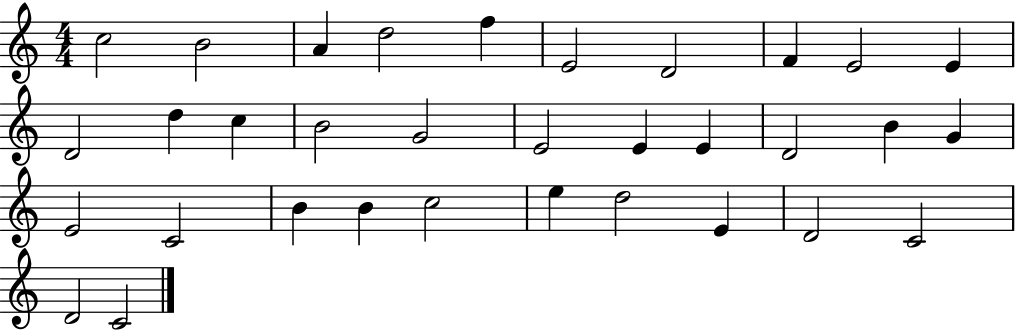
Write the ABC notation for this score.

X:1
T:
M:4/4
L:1/8
K:C
c4 B4 | A2 d4 f2 | E4 D4 | F2 E4 E2 |
D4 d2 c2 | B4 G4 | E4 E2 E2 | D4 B2 G2 |
E4 C4 | B2 B2 c4 | e2 d4 E2 | D4 C4 |
D4 C4 |]